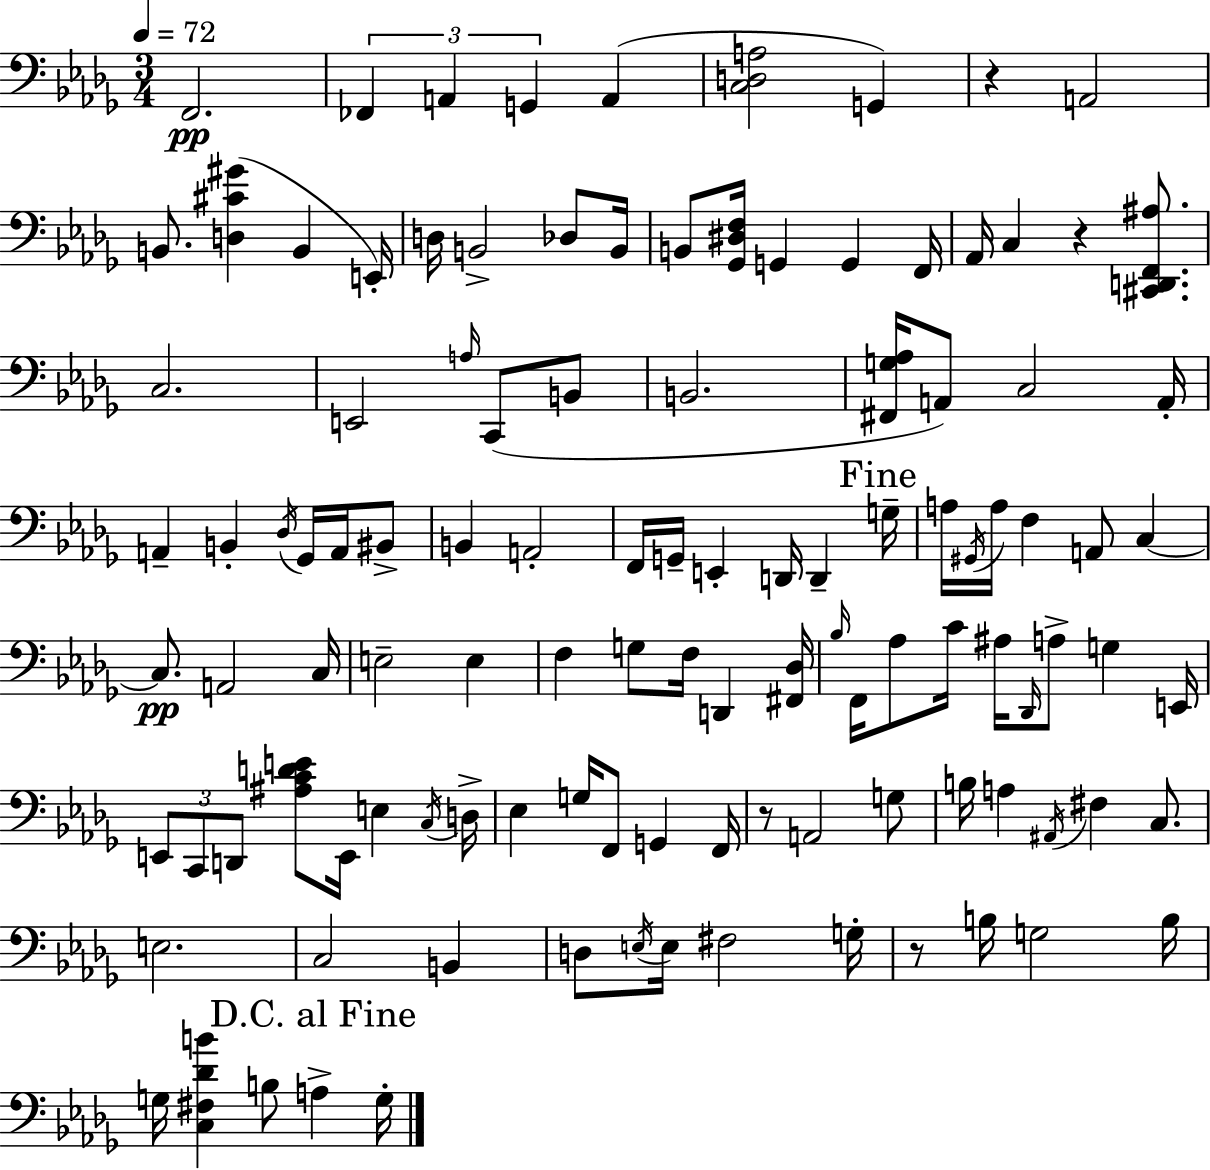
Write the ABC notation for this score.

X:1
T:
M:3/4
L:1/8
Q:1/4=72
K:Bbm clef=bass
!pp!F,,6 | (3_F,,2 =A,,2 =G,,2 (=A,,2 | [C,=D,=A,]4 =G,,2) | z2 =A,,4 |
=B,,3/2 ([=D,^C^G]2 =B,,2 .=E,,/2) | =D,/2 !accent!=B,,4 _D, =B,,/2 | =B,, [G,,^D,F,]/2 =G,,2 =G,,2 F,,/2 | A,,/2 C,2 z2 [^C,,=D,,F,,^A,]3/2 |
C,6 | =E,,4 {=A,/2} (C,, =B,, | =B,,6 | [^F,,=G,A,]/2 =A,,) C,4 .=A,,/2 |
!tenuto!=A,,2 .=B,,2 {/D,/2} G,,/2 =A,,/2 !accent!^B,, | =B,,2 .=A,,4 | F,,/2 !tenuto!=G,,/2 .=E,,2 =D,,/2 !tenuto!=D,,2 !tenuto!=G,/2 "^Fine"| =A,/2 {/^G,,/2} =A,/2 F,2 =A,, C,2- |
!pp!C,3/2 =A,,4 C,/2 | !tenuto!=E,4 =E,2 | F,2 =G, F,/2 =D,,2 [^F,,_D,]/2 | {B,/2} F,,/2 A, C/2 ^A,/2 {D,,/2} !accent!=A, =G,2 =E,,/2 |
(3=E,, C,, =D,, [^A,C=D=E] =E,,/2 =E,2 {/C,/2} !accent!=D,/2 | E,2 =G,/2 F,, =G,,2 F,,/2 | z =A,,4 =G, | =B,/2 =A,2 {/^A,,/2} ^F,2 C,3/2 |
=E,6 | C,4 =B,,2 | =D, {/=E,/2} =E,/2 ^F,4 .=G,/2 | z =B,/2 =G,4 =B,/2 |
=G,/2 [C,^F,D=B]2 =B, !accent!=A,2 .=G,/2 "^D.C. al Fine"|]